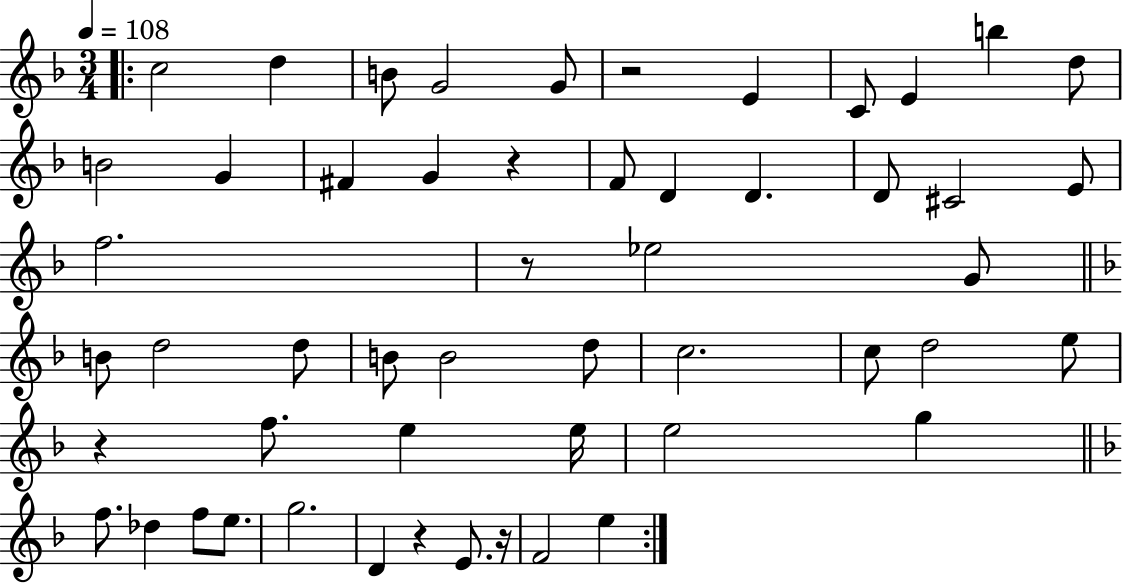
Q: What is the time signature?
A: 3/4